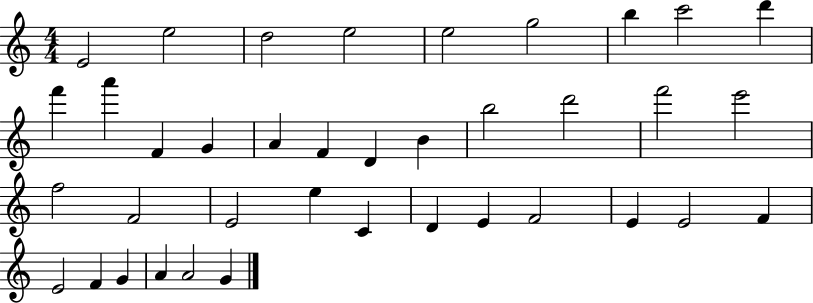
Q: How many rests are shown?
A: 0